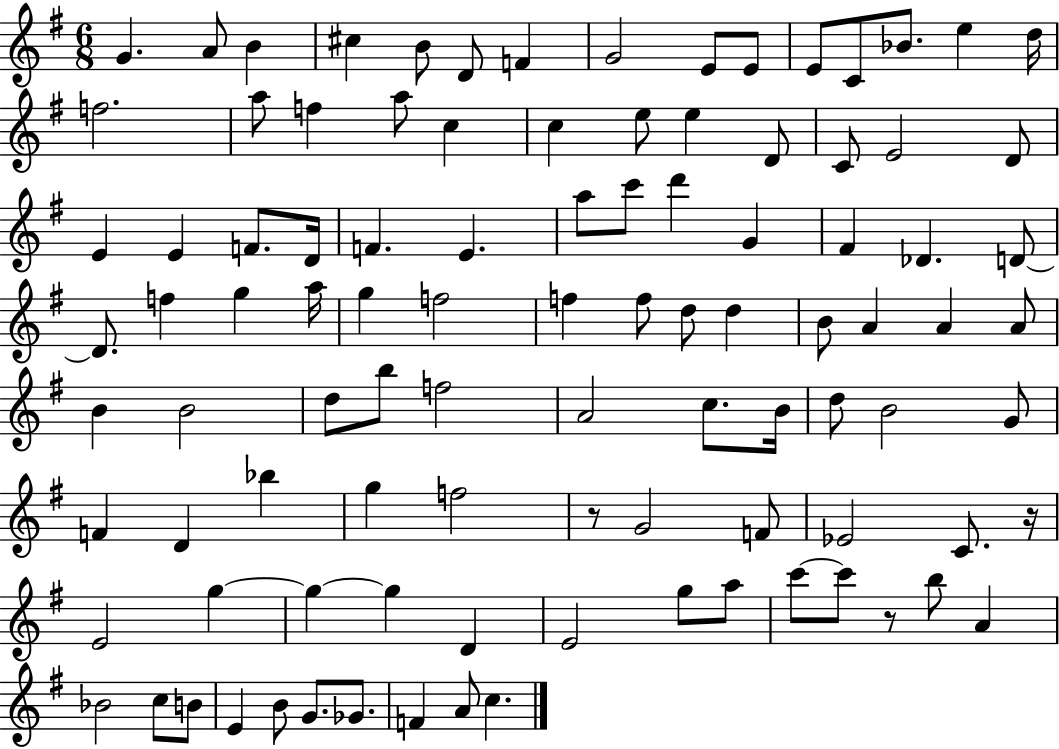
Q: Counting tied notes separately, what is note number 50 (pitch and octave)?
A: D5